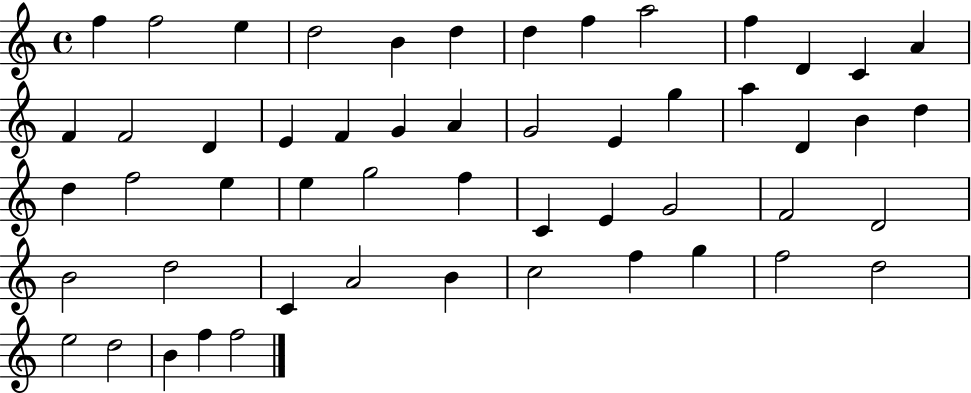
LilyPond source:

{
  \clef treble
  \time 4/4
  \defaultTimeSignature
  \key c \major
  f''4 f''2 e''4 | d''2 b'4 d''4 | d''4 f''4 a''2 | f''4 d'4 c'4 a'4 | \break f'4 f'2 d'4 | e'4 f'4 g'4 a'4 | g'2 e'4 g''4 | a''4 d'4 b'4 d''4 | \break d''4 f''2 e''4 | e''4 g''2 f''4 | c'4 e'4 g'2 | f'2 d'2 | \break b'2 d''2 | c'4 a'2 b'4 | c''2 f''4 g''4 | f''2 d''2 | \break e''2 d''2 | b'4 f''4 f''2 | \bar "|."
}